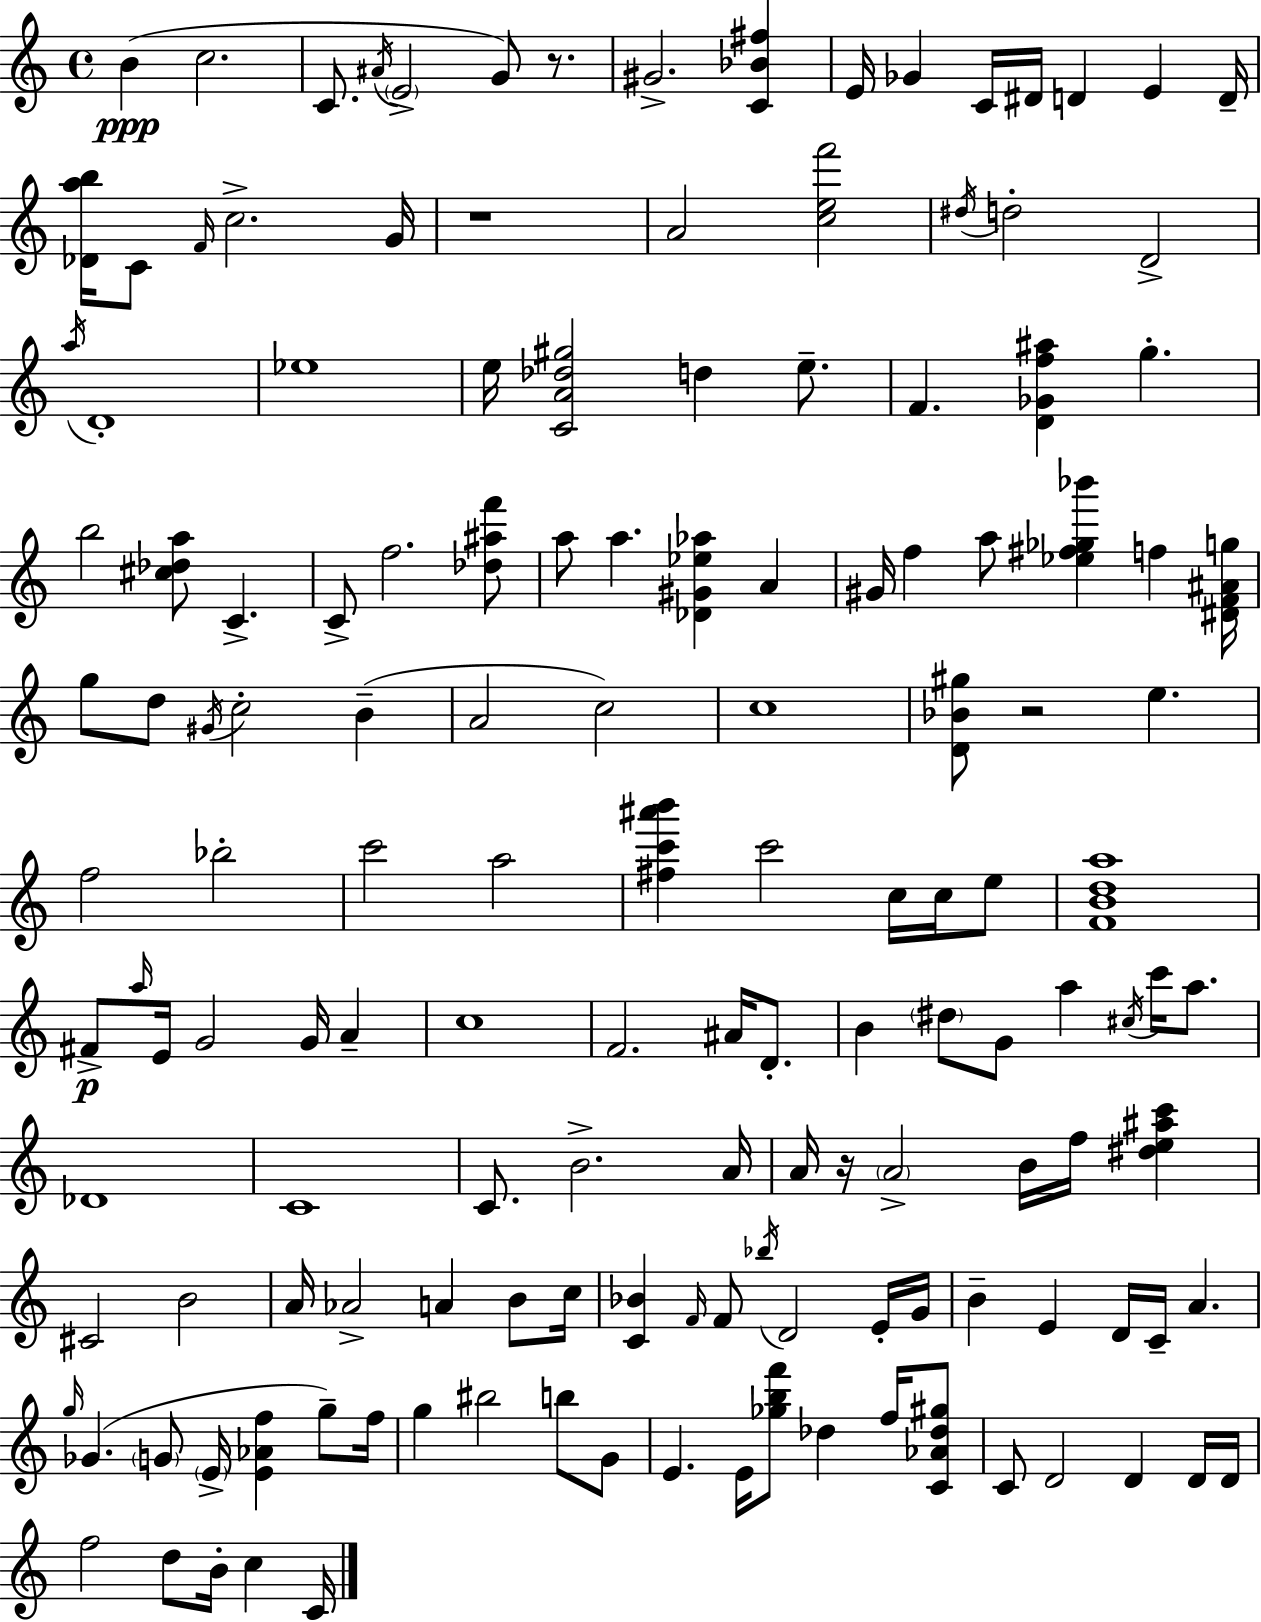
{
  \clef treble
  \time 4/4
  \defaultTimeSignature
  \key a \minor
  b'4(\ppp c''2. | c'8. \acciaccatura { ais'16 } \parenthesize e'2-> g'8) r8. | gis'2.-> <c' bes' fis''>4 | e'16 ges'4 c'16 dis'16 d'4 e'4 d'16-- | \break <des' a'' b''>16 c'8 \grace { f'16 } c''2.-> g'16 | r1 | a'2 <c'' e'' f'''>2 | \acciaccatura { dis''16 } d''2-. d'2-> | \break \acciaccatura { a''16 } d'1-. | ees''1 | e''16 <c' a' des'' gis''>2 d''4 e''8.-- | f'4. <d' ges' f'' ais''>4 g''4.-. | \break b''2 <cis'' des'' a''>8 c'4.-> | c'8-> f''2. <des'' ais'' f'''>8 | a''8 a''4. <des' gis' ees'' aes''>4 a'4 | gis'16 f''4 a''8 <ees'' fis'' ges'' bes'''>4 f''4 <dis' f' ais' g''>16 | \break g''8 d''8 \acciaccatura { gis'16 } c''2-. b'4--( | a'2 c''2) | c''1 | <d' bes' gis''>8 r2 e''4. | \break f''2 bes''2-. | c'''2 a''2 | <fis'' c''' ais''' b'''>4 c'''2 c''16 c''16 e''8 | <f' b' d'' a''>1 | \break fis'8->\p \grace { a''16 } e'16 g'2 g'16 a'4-- | c''1 | f'2. ais'16 d'8.-. | b'4 \parenthesize dis''8 g'8 a''4 \acciaccatura { cis''16 } c'''16 a''8. | \break des'1 | c'1 | c'8. b'2.-> a'16 | a'16 r16 \parenthesize a'2-> b'16 f''16 <dis'' e'' ais'' c'''>4 | \break cis'2 b'2 | a'16 aes'2-> a'4 b'8 c''16 | <c' bes'>4 \grace { f'16 } f'8 \acciaccatura { bes''16 } d'2 e'16-. g'16 | b'4-- e'4 d'16 c'16-- a'4. | \break \grace { g''16 }( ges'4. \parenthesize g'8 \parenthesize e'16-> <e' aes' f''>4 g''8--) f''16 | g''4 bis''2 b''8 g'8 | e'4. e'16 <ges'' b'' f'''>8 des''4 f''16 <c' aes' des'' gis''>8 | c'8 d'2 d'4 d'16 d'16 | \break f''2 d''8 b'16-. c''4 c'16 | \bar "|."
}